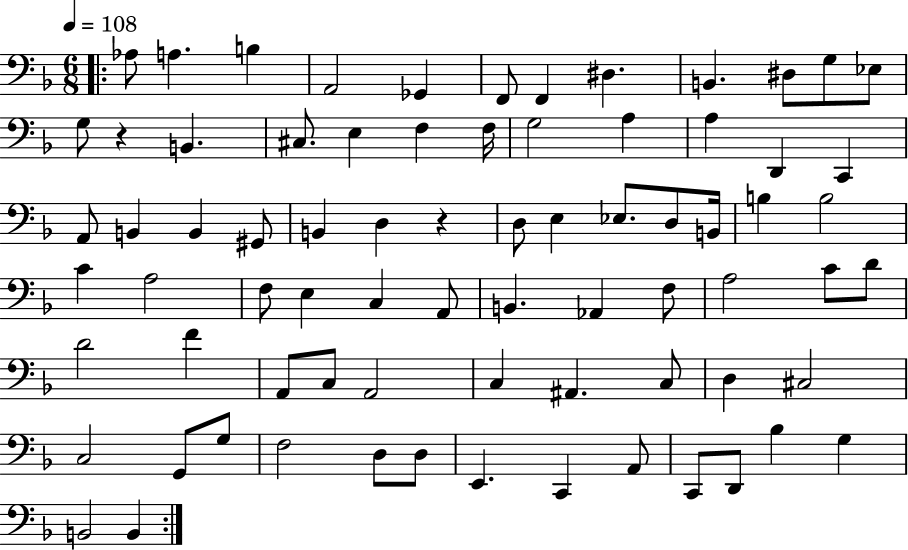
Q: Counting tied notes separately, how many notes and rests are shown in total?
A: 75